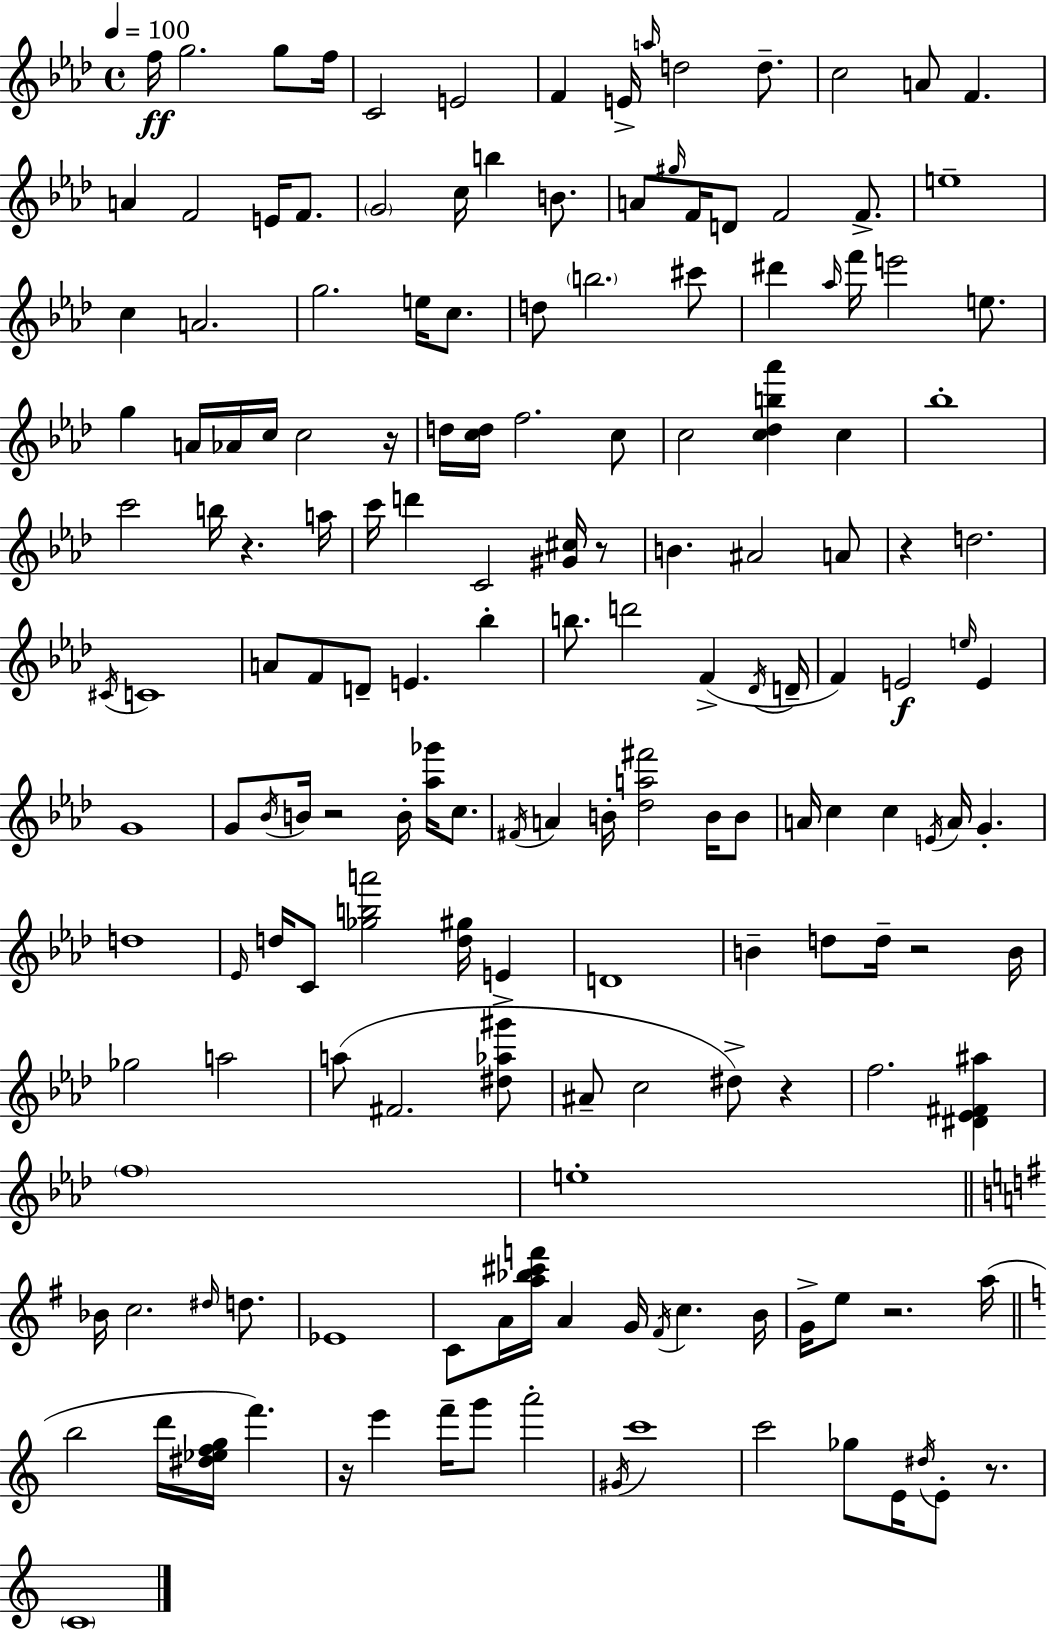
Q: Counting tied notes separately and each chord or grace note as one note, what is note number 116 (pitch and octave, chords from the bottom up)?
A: A5